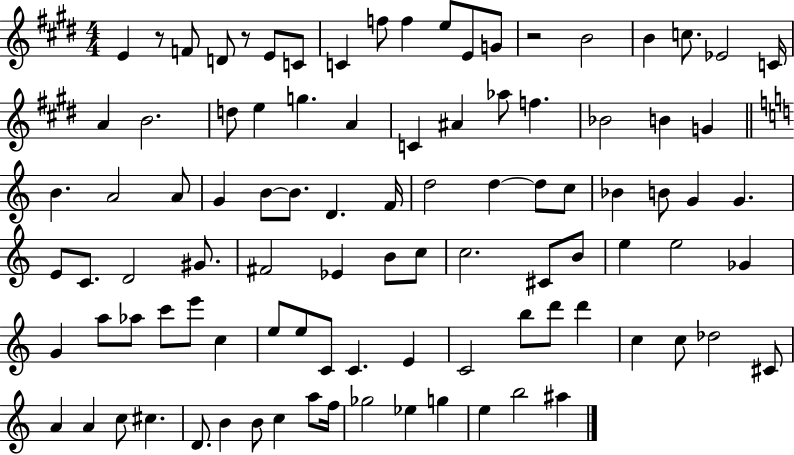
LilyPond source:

{
  \clef treble
  \numericTimeSignature
  \time 4/4
  \key e \major
  e'4 r8 f'8 d'8 r8 e'8 c'8 | c'4 f''8 f''4 e''8 e'8 g'8 | r2 b'2 | b'4 c''8. ees'2 c'16 | \break a'4 b'2. | d''8 e''4 g''4. a'4 | c'4 ais'4 aes''8 f''4. | bes'2 b'4 g'4 | \break \bar "||" \break \key c \major b'4. a'2 a'8 | g'4 b'8~ b'8. d'4. f'16 | d''2 d''4~ d''8 c''8 | bes'4 b'8 g'4 g'4. | \break e'8 c'8. d'2 gis'8. | fis'2 ees'4 b'8 c''8 | c''2. cis'8 b'8 | e''4 e''2 ges'4 | \break g'4 a''8 aes''8 c'''8 e'''8 c''4 | e''8 e''8 c'8 c'4. e'4 | c'2 b''8 d'''8 d'''4 | c''4 c''8 des''2 cis'8 | \break a'4 a'4 c''8 cis''4. | d'8. b'4 b'8 c''4 a''8 f''16 | ges''2 ees''4 g''4 | e''4 b''2 ais''4 | \break \bar "|."
}